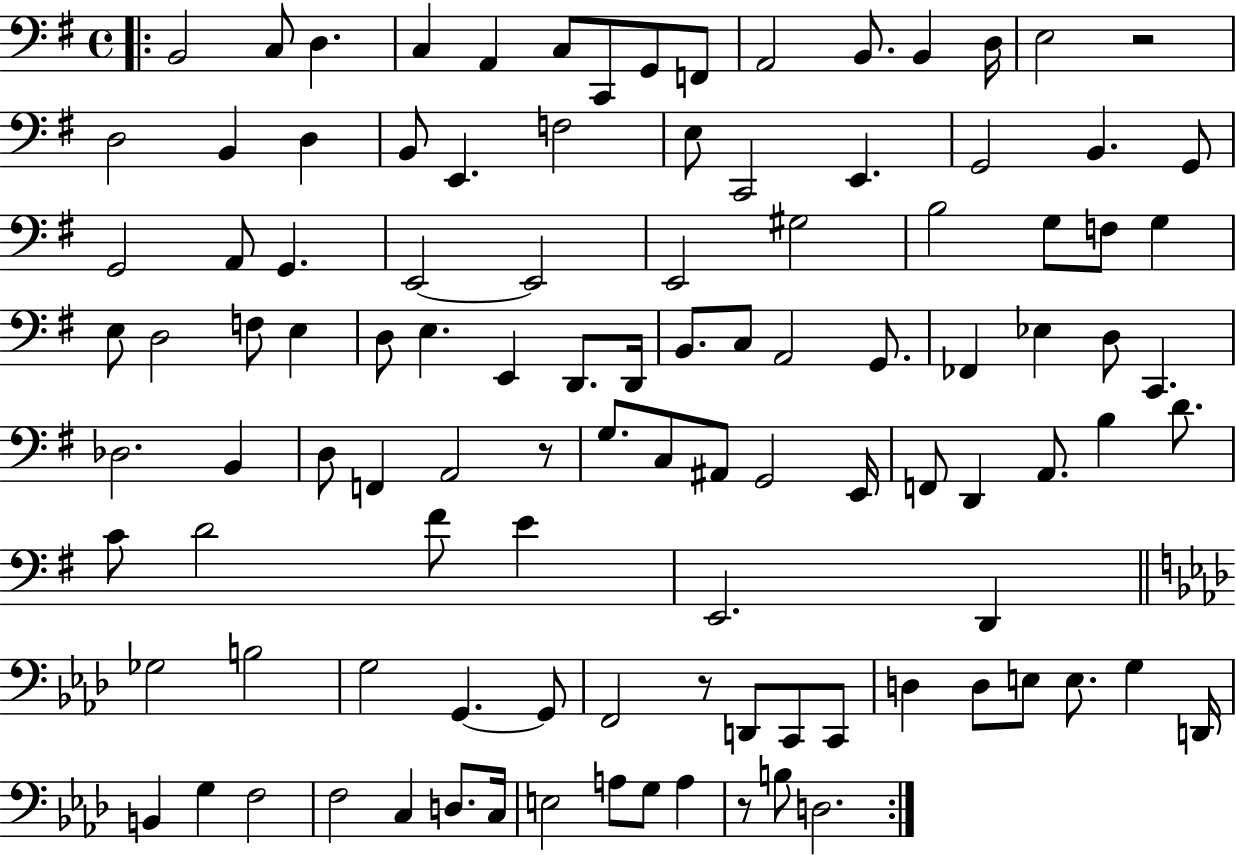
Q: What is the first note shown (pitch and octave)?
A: B2